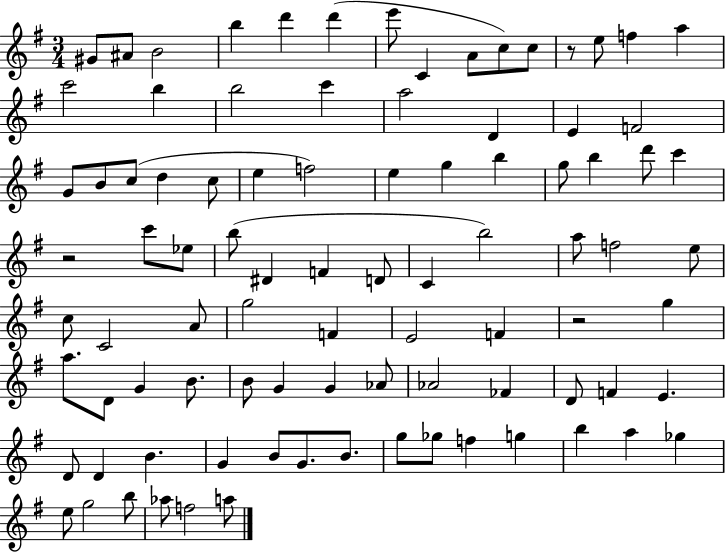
X:1
T:
M:3/4
L:1/8
K:G
^G ^A B4 | b2 d'2 (d'2 | e' C2 A c) c | z e =f2 a2 |
c'4 b2 | b4 c'2 | a4 D2 | E2 =F4 |
G B (c d2 c | e2 =f4) | e2 g2 b2 | g b2 d' c'2 |
z4 c' _e | (b ^D2 =F2 =D | C2 b4) | a =f4 e |
c C4 A | g4 =F2 | E4 =F2 | z4 g2 |
a3/2 D G2 B3/2 | B G2 G2 _A | _A4 _F2 | D =F2 E3 |
D D2 B3 | G2 B G3/2 B3/2 | g _g =f2 =g2 | b2 a2 _g2 |
e g4 b | _a =f4 =a |]